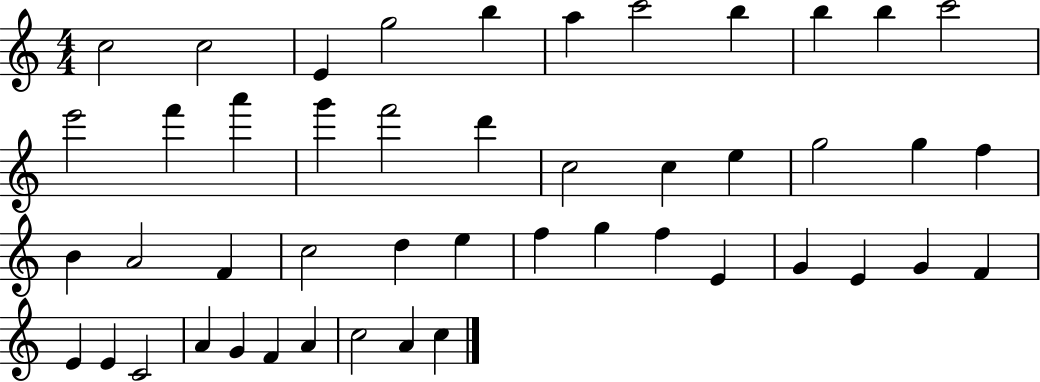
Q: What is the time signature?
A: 4/4